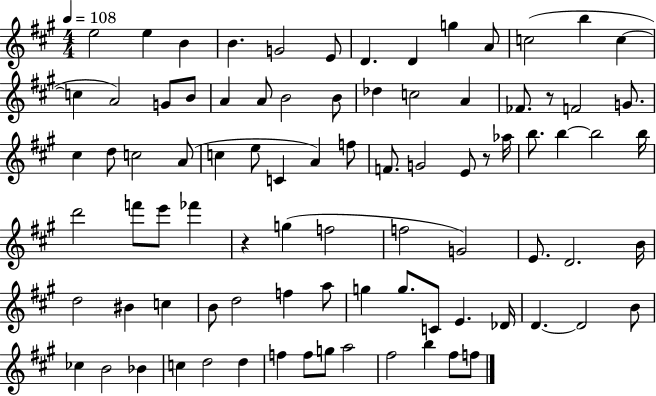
{
  \clef treble
  \numericTimeSignature
  \time 4/4
  \key a \major
  \tempo 4 = 108
  e''2 e''4 b'4 | b'4. g'2 e'8 | d'4. d'4 g''4 a'8 | c''2( b''4 c''4~ | \break c''4 a'2) g'8 b'8 | a'4 a'8 b'2 b'8 | des''4 c''2 a'4 | fes'8. r8 f'2 g'8. | \break cis''4 d''8 c''2 a'8( | c''4 e''8 c'4 a'4) f''8 | f'8. g'2 e'8 r8 aes''16 | b''8. b''4~ b''2 b''16 | \break d'''2 f'''8 e'''8 fes'''4 | r4 g''4( f''2 | f''2 g'2) | e'8. d'2. b'16 | \break d''2 bis'4 c''4 | b'8 d''2 f''4 a''8 | g''4 g''8. c'8 e'4. des'16 | d'4.~ d'2 b'8 | \break ces''4 b'2 bes'4 | c''4 d''2 d''4 | f''4 f''8 g''8 a''2 | fis''2 b''4 fis''8 f''8 | \break \bar "|."
}